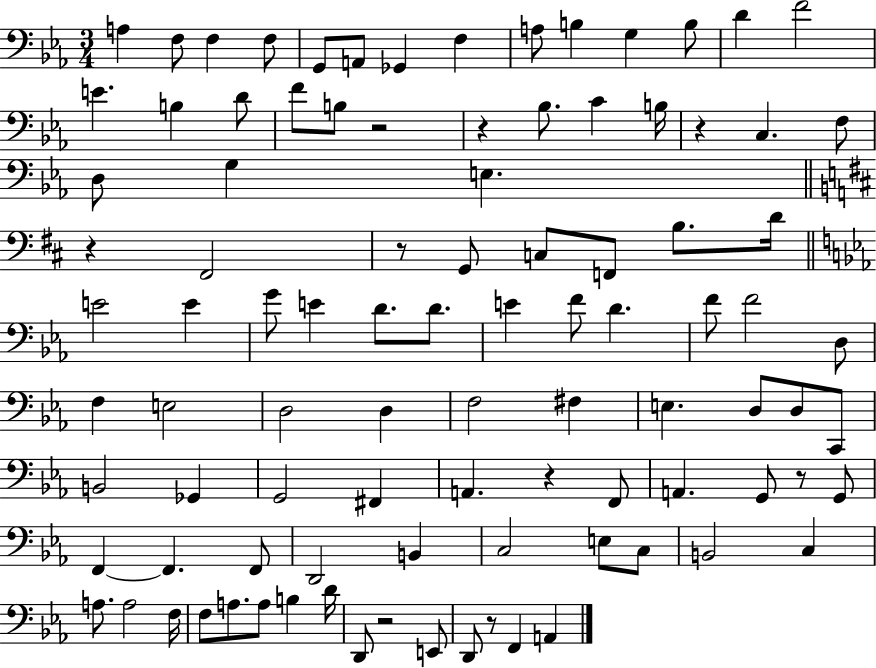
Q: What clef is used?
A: bass